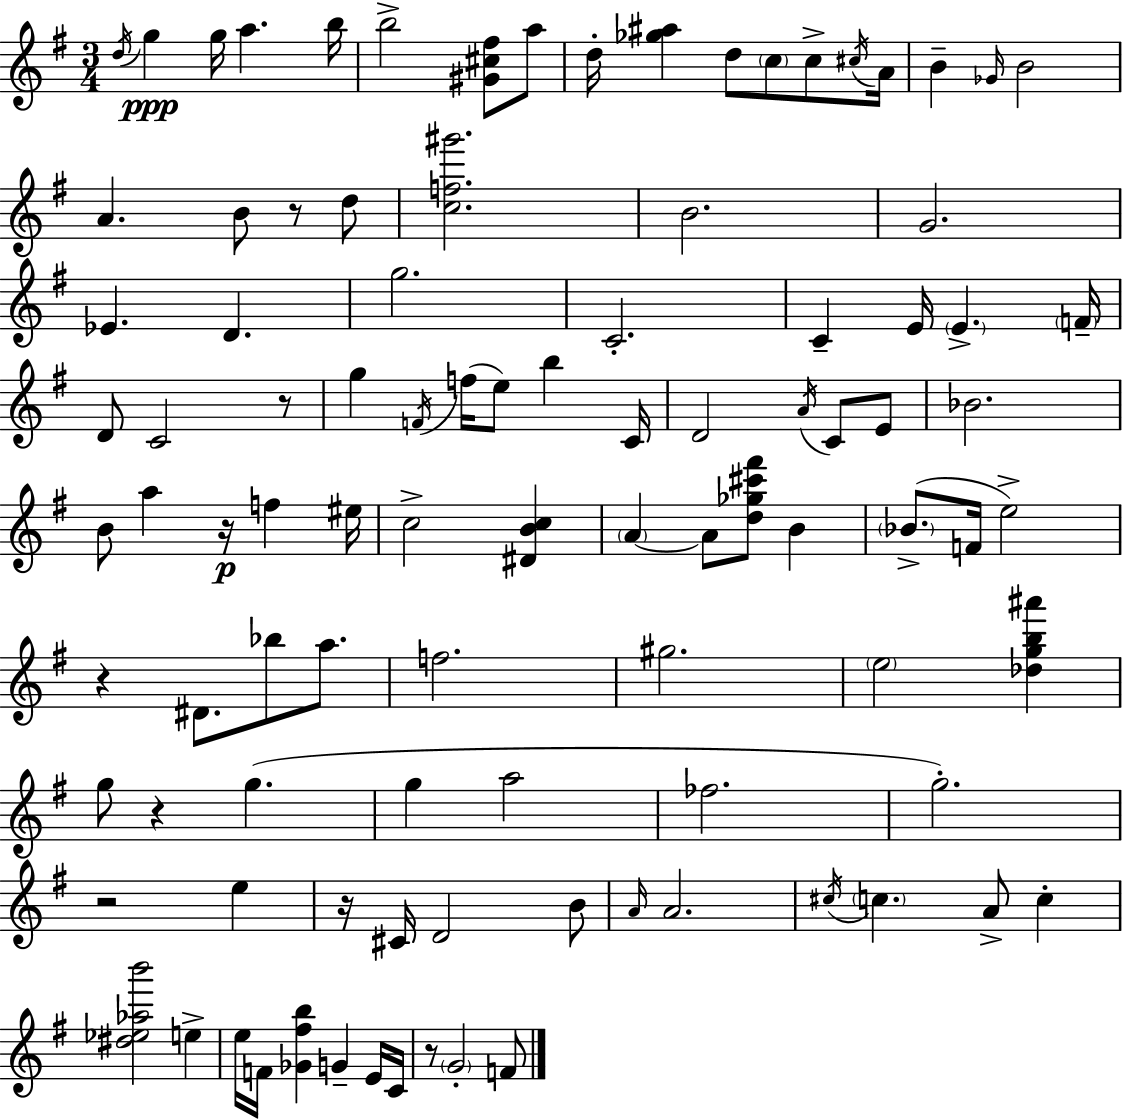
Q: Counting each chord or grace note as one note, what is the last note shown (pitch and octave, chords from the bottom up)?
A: F4